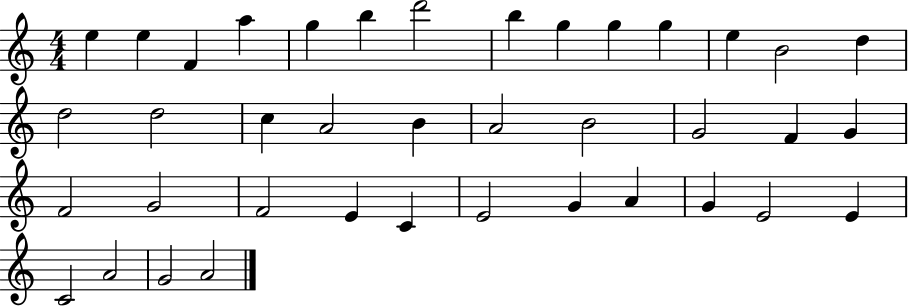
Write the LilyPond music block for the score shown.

{
  \clef treble
  \numericTimeSignature
  \time 4/4
  \key c \major
  e''4 e''4 f'4 a''4 | g''4 b''4 d'''2 | b''4 g''4 g''4 g''4 | e''4 b'2 d''4 | \break d''2 d''2 | c''4 a'2 b'4 | a'2 b'2 | g'2 f'4 g'4 | \break f'2 g'2 | f'2 e'4 c'4 | e'2 g'4 a'4 | g'4 e'2 e'4 | \break c'2 a'2 | g'2 a'2 | \bar "|."
}